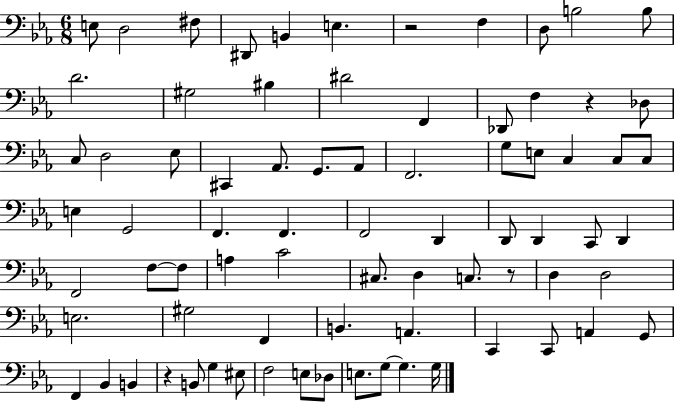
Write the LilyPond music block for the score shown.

{
  \clef bass
  \numericTimeSignature
  \time 6/8
  \key ees \major
  e8 d2 fis8 | dis,8 b,4 e4. | r2 f4 | d8 b2 b8 | \break d'2. | gis2 bis4 | dis'2 f,4 | des,8 f4 r4 des8 | \break c8 d2 ees8 | cis,4 aes,8. g,8. aes,8 | f,2. | g8 e8 c4 c8 c8 | \break e4 g,2 | f,4. f,4. | f,2 d,4 | d,8 d,4 c,8 d,4 | \break f,2 f8~ f8 | a4 c'2 | cis8. d4 c8. r8 | d4 d2 | \break e2. | gis2 f,4 | b,4. a,4. | c,4 c,8 a,4 g,8 | \break f,4 bes,4 b,4 | r4 b,8 g4 eis8 | f2 e8 des8 | e8. g8~ g4. g16 | \break \bar "|."
}